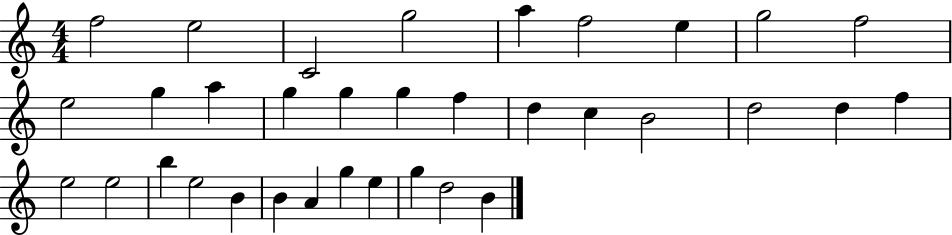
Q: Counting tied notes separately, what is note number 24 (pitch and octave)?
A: E5